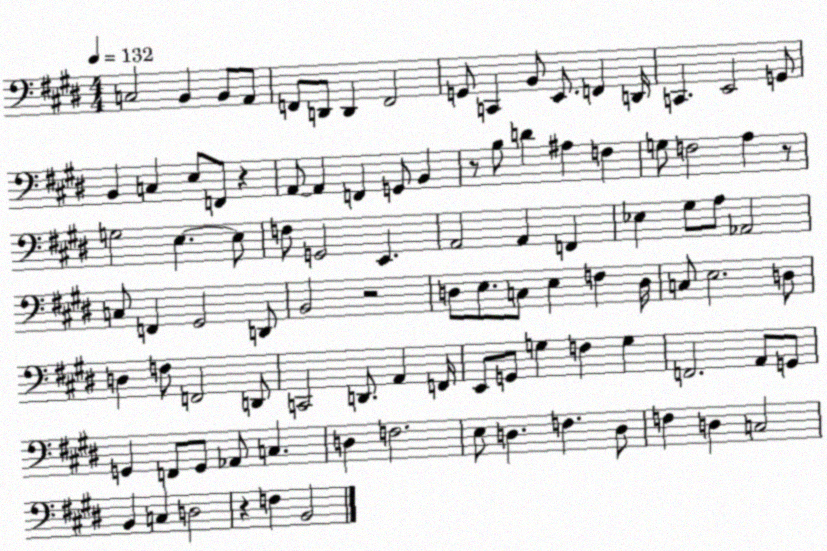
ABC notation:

X:1
T:
M:4/4
L:1/8
Q:1/4=132
K:E clef=bass
=C,4 B,,2 B,, A,, | =F,, =D,, =D,,2 =F,,4 | =G,, =C,,2 B,, E,,3/2 =F,,2 =D,,/2 | =C,,3 E,,4 =G,, |
B,,2 =C,2 E, =F,, z2 | A,,- A,,2 =F,,2 =G,, B,,2 | z B, =D2 ^A,2 =F,2 | =G, =F,4 A,2 z |
=G,4 E,3- E, | =F, =G,,4 E,,3 | A,,4 A,,2 =F,,2 | _E,2 G, A, _A,,4 |
=C, =F,,2 G,,4 =D,, | B,,4 z4 | =D, E,3/2 =C, E,2 =F,2 =D,/2 | =C, E,6 =D, |
=D,2 =F, =F,,4 =D,, | =C,,4 =D,,3/2 A,,2 =F,,/2 | E,, =G,, =G,2 =F,2 =G,2 | =F,,6 A,, =G,, |
=G,,2 =F,, =G,, _A,, =C,3 | =D,2 =F,6 | E, =D,3 =F,3 =D, | =F,2 =D,2 =C,4 |
B,,2 =C,2 =D,4 | z2 =F,2 B,,4 |]